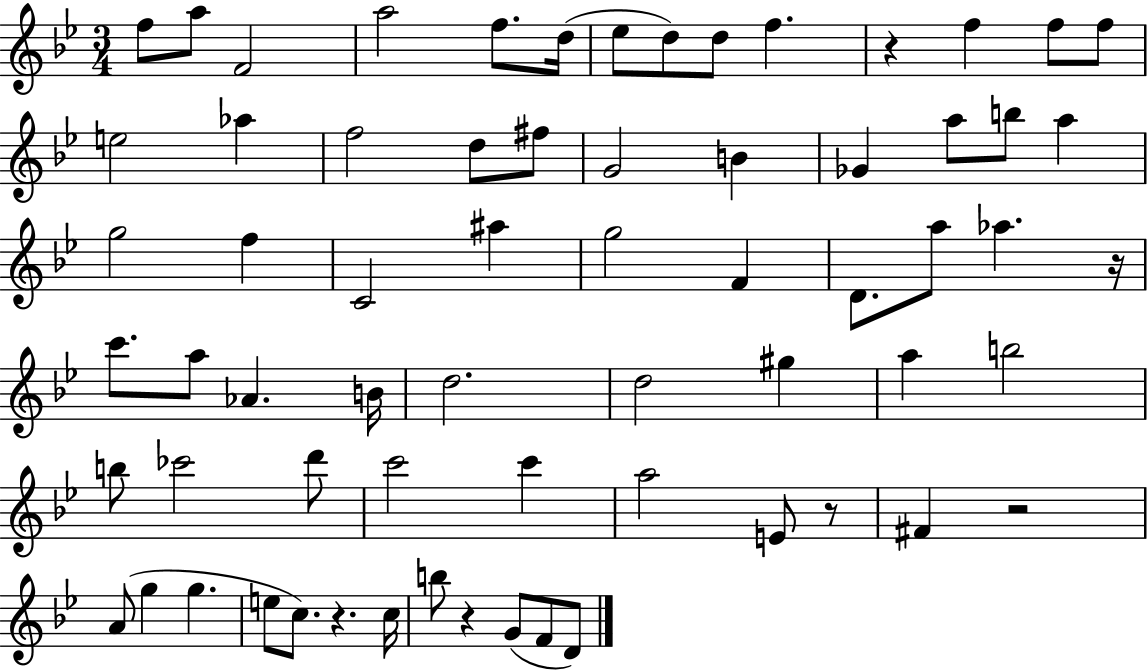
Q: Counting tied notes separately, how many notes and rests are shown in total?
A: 66